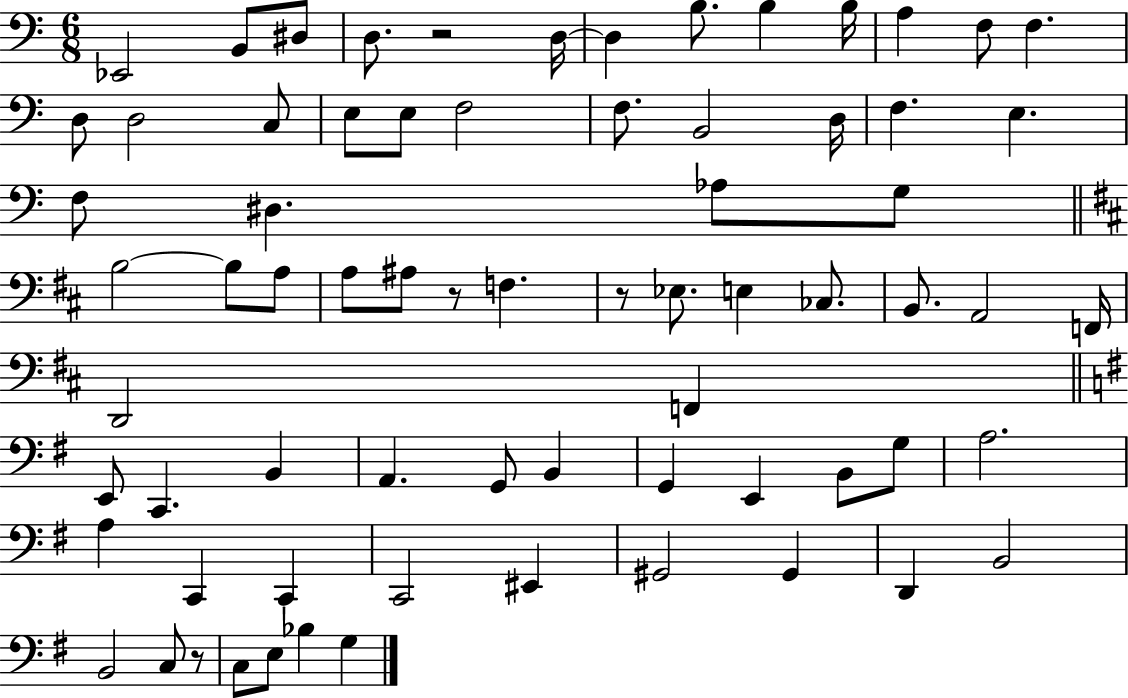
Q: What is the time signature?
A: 6/8